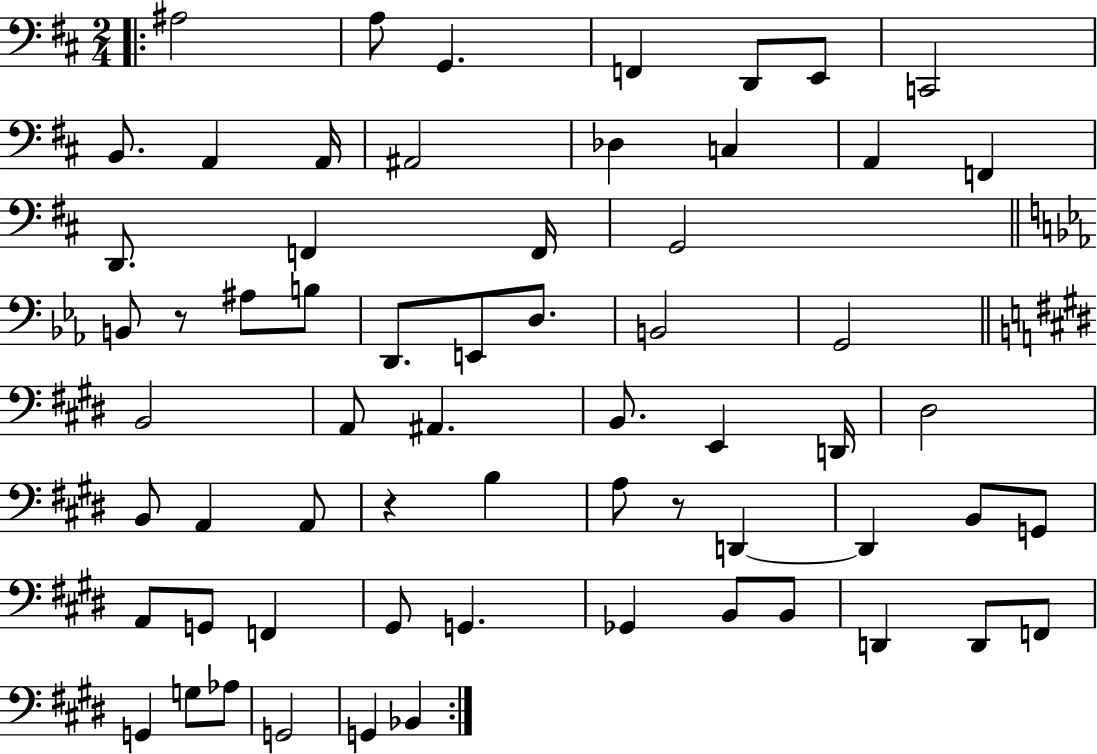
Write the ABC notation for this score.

X:1
T:
M:2/4
L:1/8
K:D clef=bass
|: ^A,4 | A, G,,3 | =F,,2 D,, E,, | =C,,4 |
B,,3/2 A,,2 A,,/2 | ^A,,4 | _D,2 =C,2 | A,,2 =F,,2 |
D,,3/2 =F,,2 =F,,/2 | G,,4 ||
K:Eb clef=bass
=B,, z ^A, =B, | D,,3/2 =E,, D,3/2 | =B,,4 | G,,4 ||
K:E clef=bass
B,,4 | A,, ^A,,3 | B,,3/2 E,,2 =D,,/2 | D,4 |
B,, A,,2 A,, | z2 B,2 | A, z =D,,2- | =D,,2 B,, =G,, |
A,, =G,, =F,,2 | G,, =G,,3 | _G,,2 B,, B,, | =D,,2 =D,, =F,, |
=G,,2 =G, _A, | =G,,4 | =G,,2 _B,,2 :|